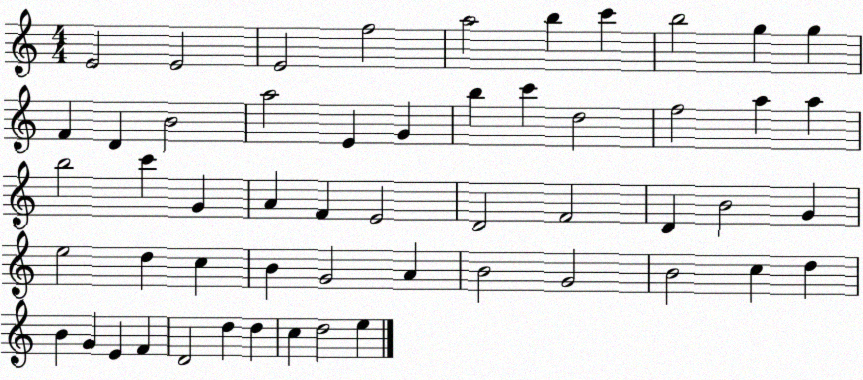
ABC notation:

X:1
T:
M:4/4
L:1/8
K:C
E4 E4 | E4 f4 | a4 b2 c'2 | b4 g2 g2 |
F2 D2 B4 | a4 E2 G2 | b2 c'2 d4 | f4 a2 a2 |
b4 c'2 G2 | A2 F2 E4 | D4 F4 | D2 B4 G2 |
e4 d2 c2 | B2 G4 A2 | B4 G4 | B4 c2 d2 |
B2 G2 E2 F2 | D4 d2 d2 | c2 d4 e2 |]